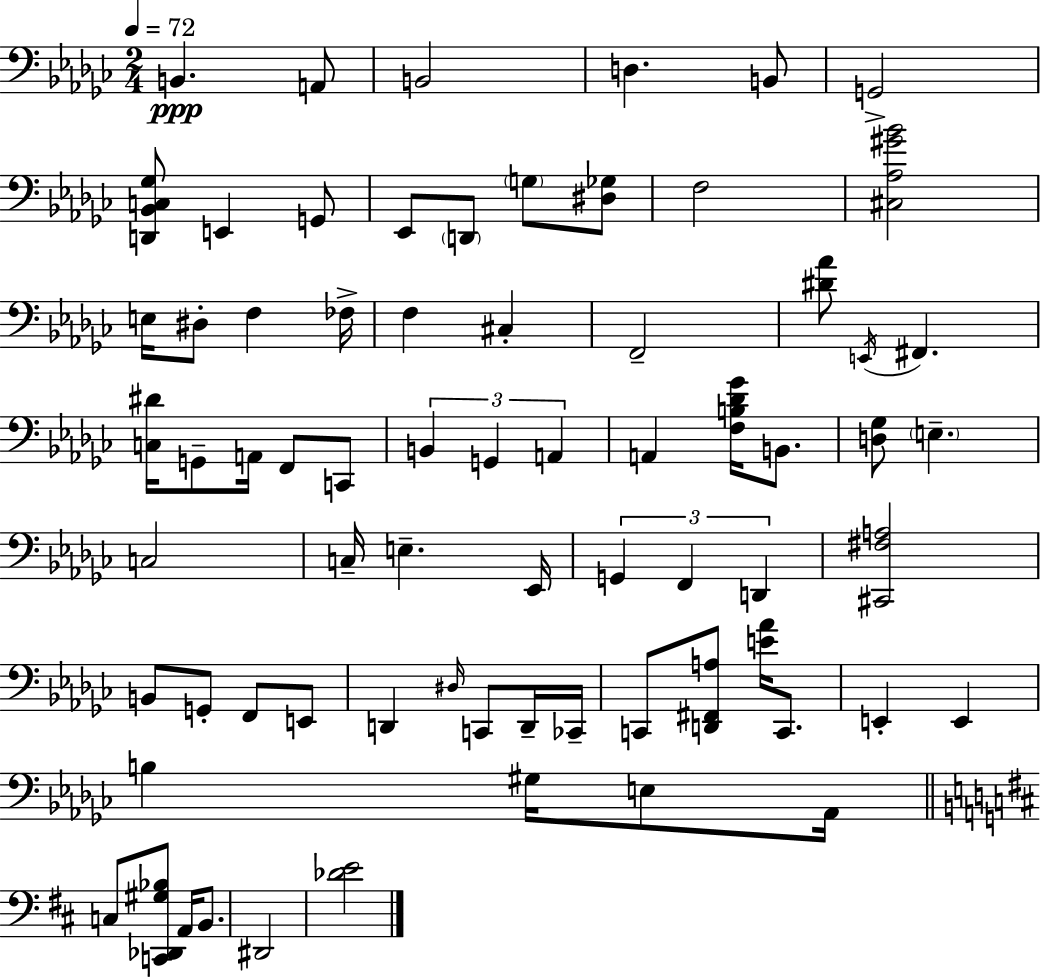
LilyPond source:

{
  \clef bass
  \numericTimeSignature
  \time 2/4
  \key ees \minor
  \tempo 4 = 72
  b,4.\ppp a,8 | b,2 | d4. b,8 | g,2-> | \break <d, bes, c ges>8 e,4 g,8 | ees,8 \parenthesize d,8 \parenthesize g8 <dis ges>8 | f2 | <cis aes gis' bes'>2 | \break e16 dis8-. f4 fes16-> | f4 cis4-. | f,2-- | <dis' aes'>8 \acciaccatura { e,16 } fis,4. | \break <c dis'>16 g,8-- a,16 f,8 c,8 | \tuplet 3/2 { b,4 g,4 a,4 } | a,4 <f b des' ges'>16 b,8. | <d ges>8 \parenthesize e4.-- | \break c2 | c16-- e4.-- ees,16 | \tuplet 3/2 { g,4 f,4 d,4 } | <cis, fis a>2 | \break b,8 g,8-. f,8 e,8 | d,4 \grace { dis16 } c,8 d,16-- ces,16-- | c,8 <d, fis, a>8 <e' aes'>16 c,8. | e,4-. e,4 | \break b4 gis16 e8 aes,16 | \bar "||" \break \key d \major c8 <c, des, gis bes>8 a,16 b,8. | dis,2 | <des' e'>2 | \bar "|."
}